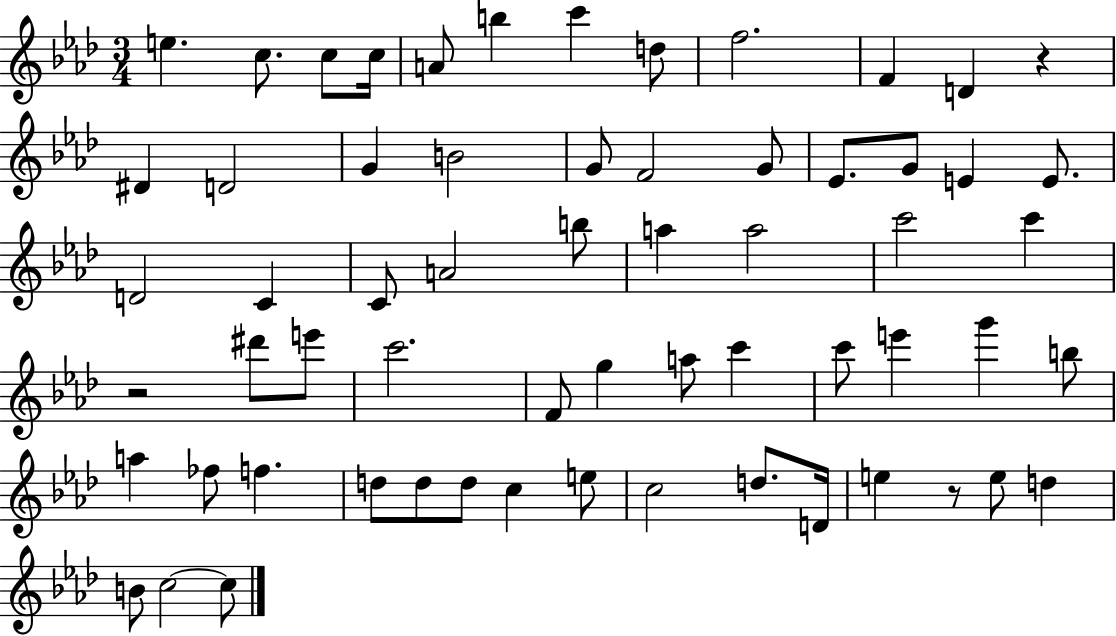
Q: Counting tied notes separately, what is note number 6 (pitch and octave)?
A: B5